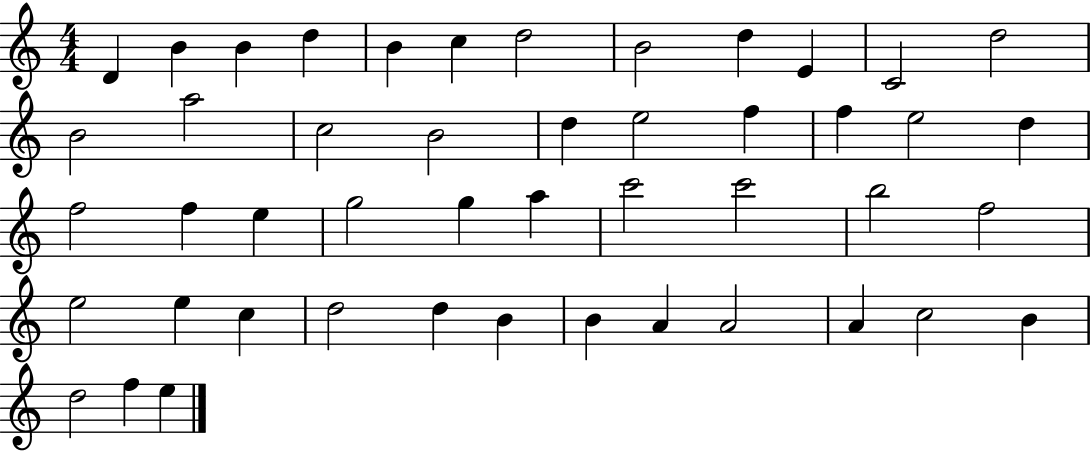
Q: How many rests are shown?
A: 0